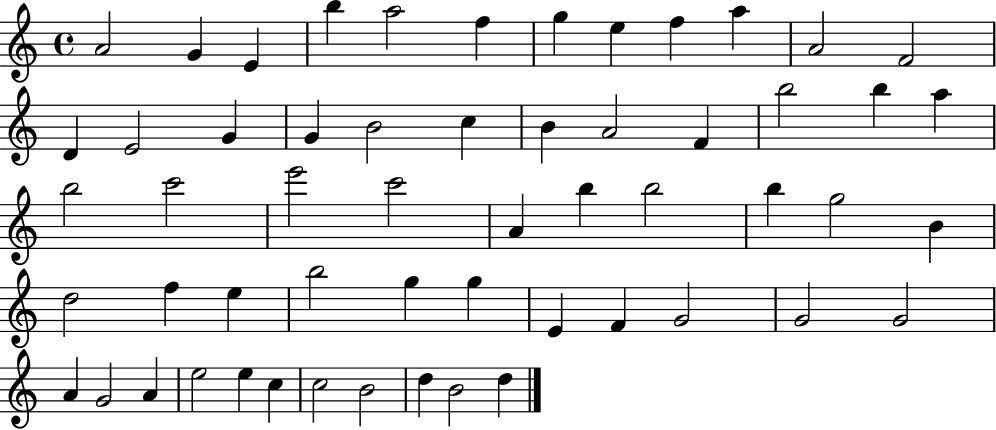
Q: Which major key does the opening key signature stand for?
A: C major